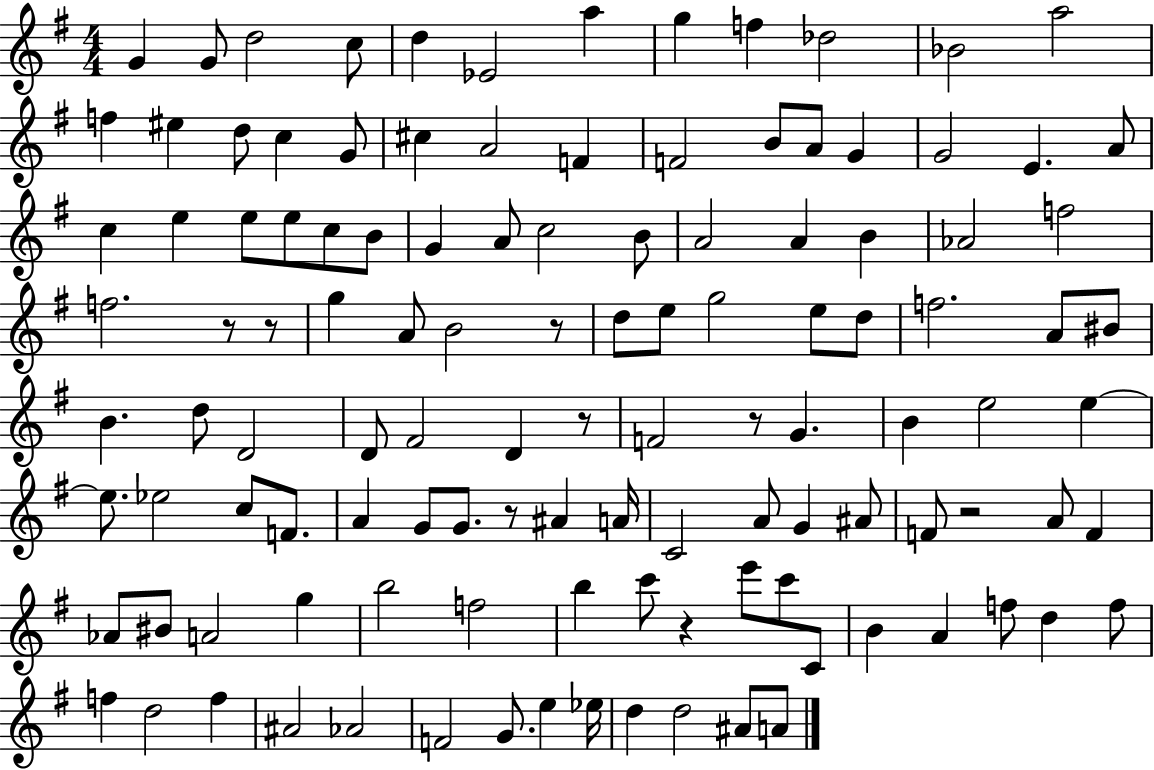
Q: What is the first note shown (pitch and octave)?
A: G4